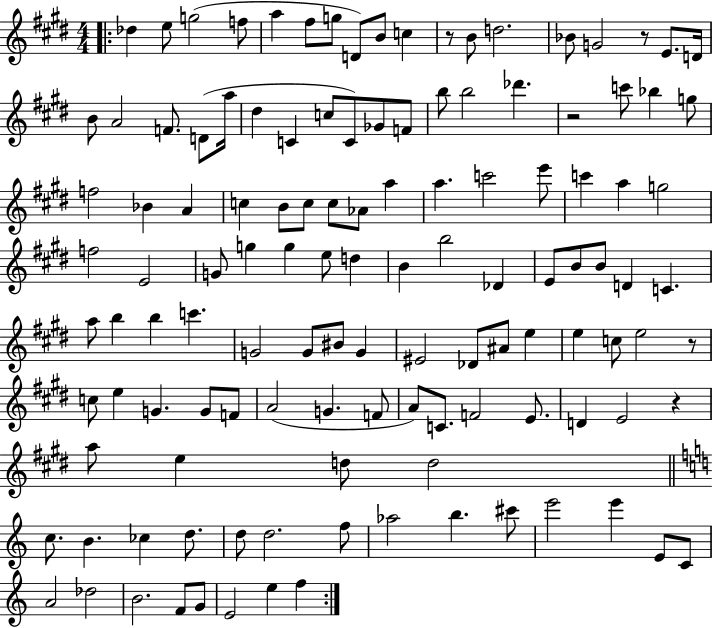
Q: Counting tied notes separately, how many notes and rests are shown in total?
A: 123